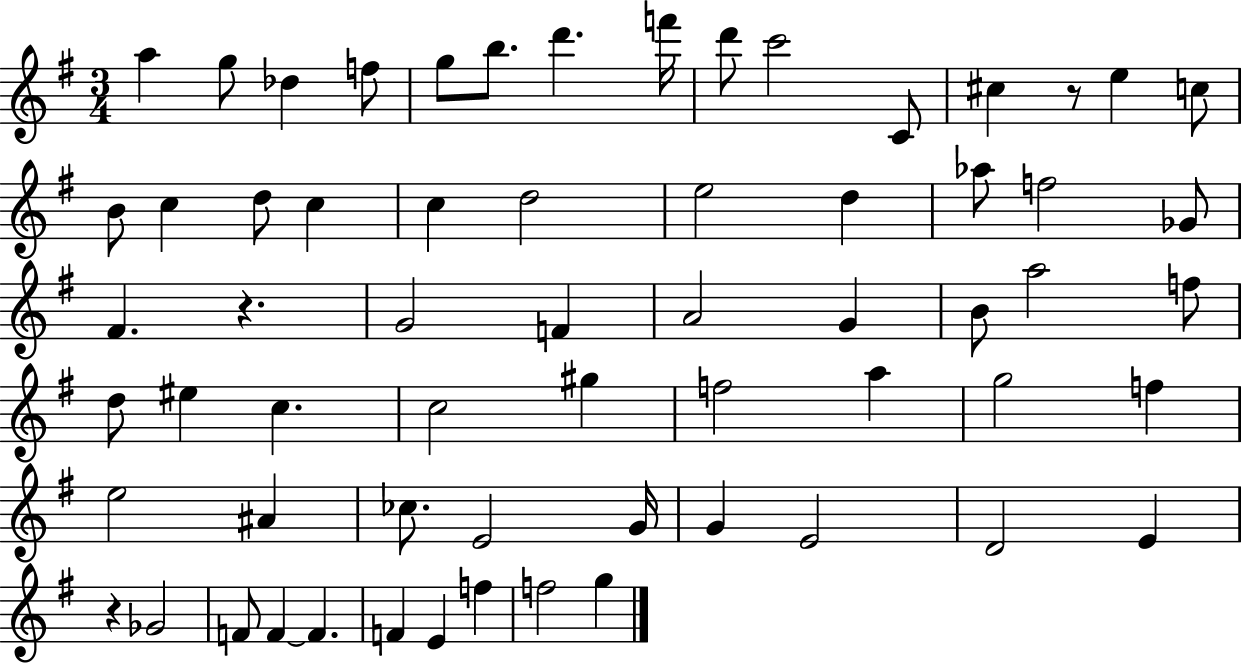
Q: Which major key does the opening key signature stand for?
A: G major